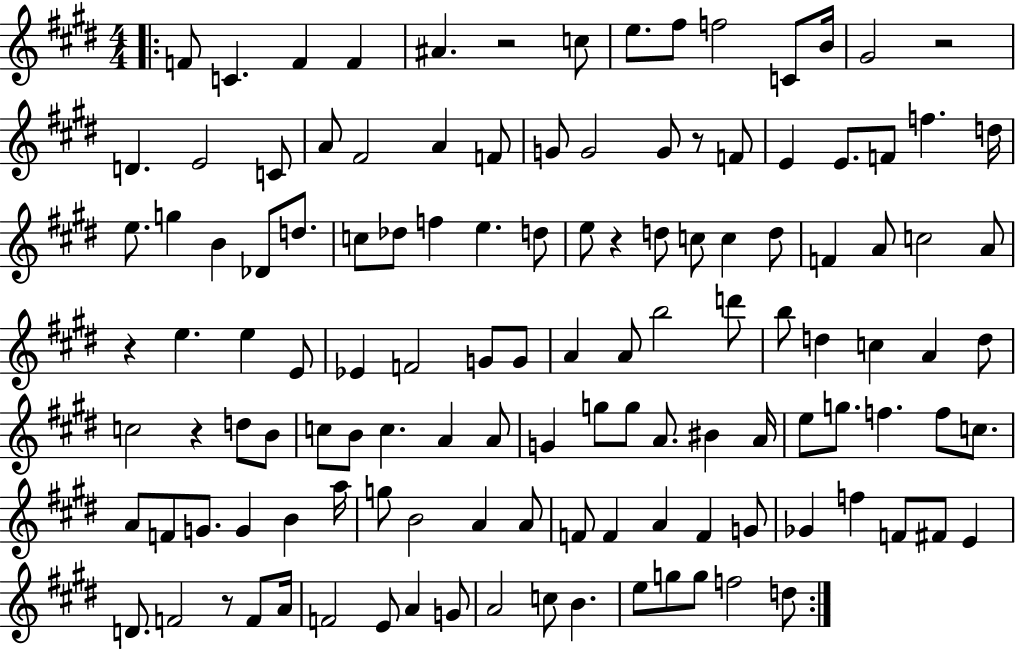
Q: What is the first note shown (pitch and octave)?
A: F4